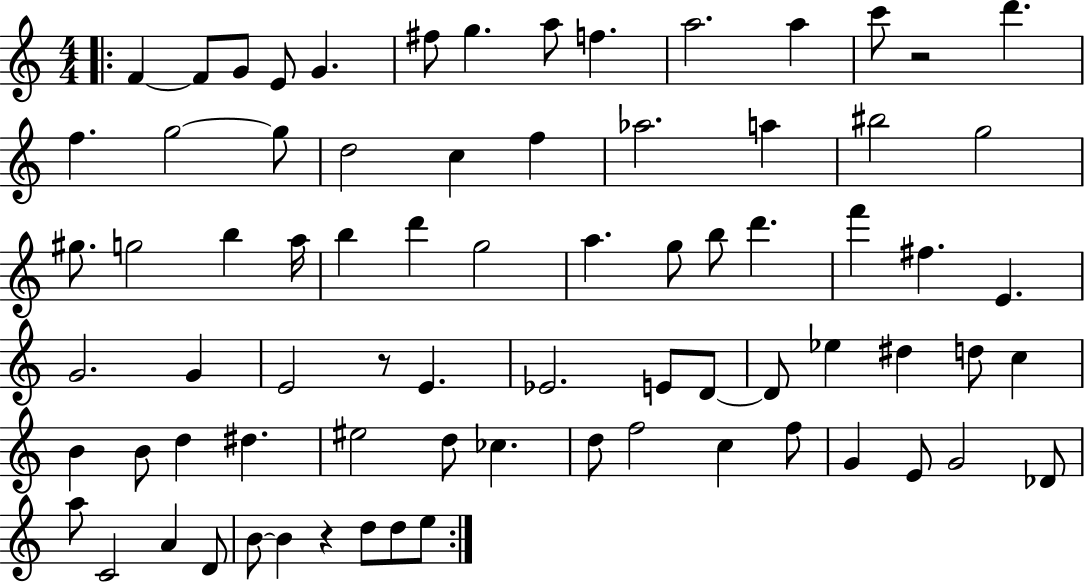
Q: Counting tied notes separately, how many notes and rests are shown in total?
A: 76